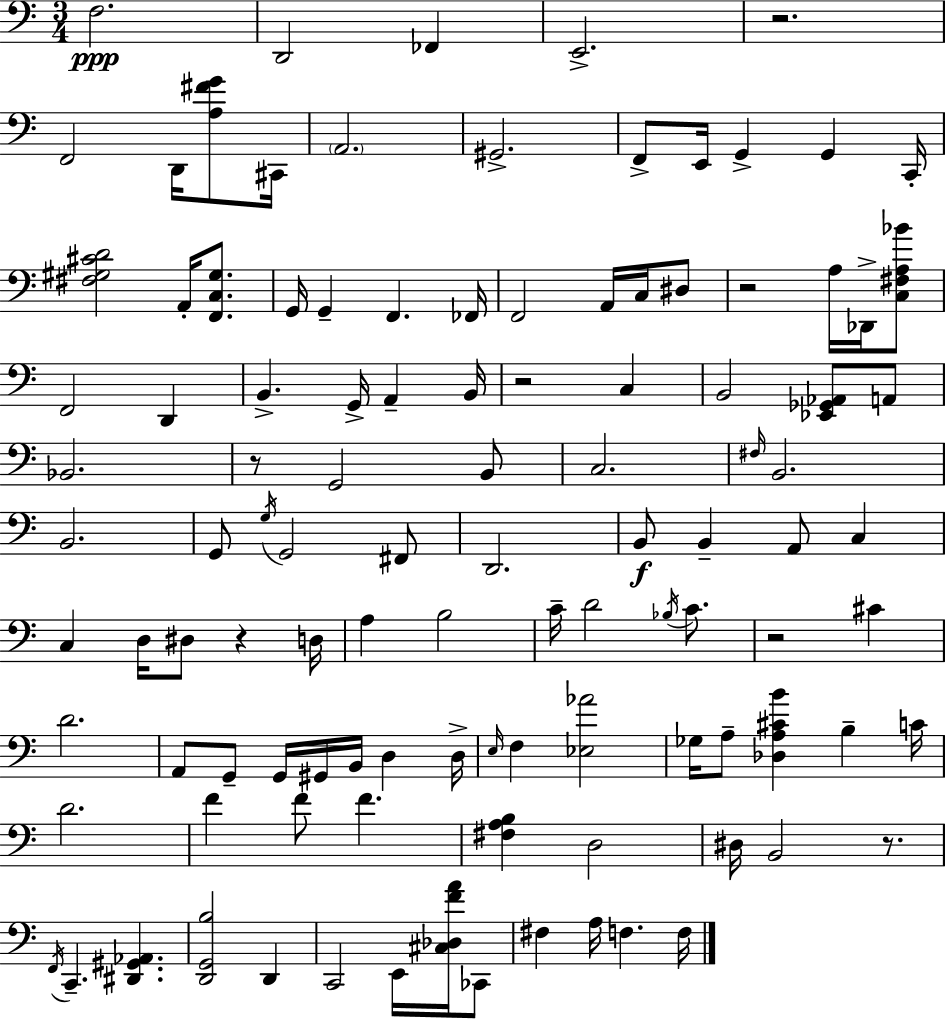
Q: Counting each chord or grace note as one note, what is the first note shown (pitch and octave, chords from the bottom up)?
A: F3